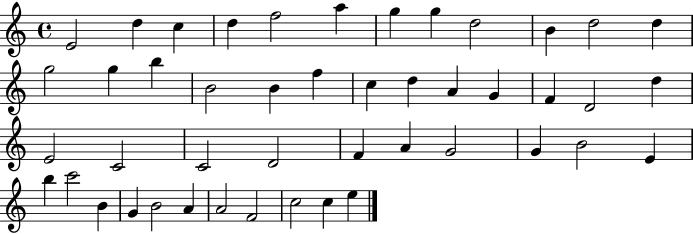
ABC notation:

X:1
T:
M:C
L:1/8
K:C
E4 d2 c2 | d2 f4 a2 | g2 g2 d4 | B2 d4 d2 |
g4 g2 b2 | B4 B2 f2 | c2 d2 A2 G2 | F2 D4 d2 |
E4 C4 | C4 D4 | F2 A2 G4 | G2 B4 E2 |
b2 c'4 B2 | G2 B4 A2 | A4 F4 | c4 c2 e2 |]